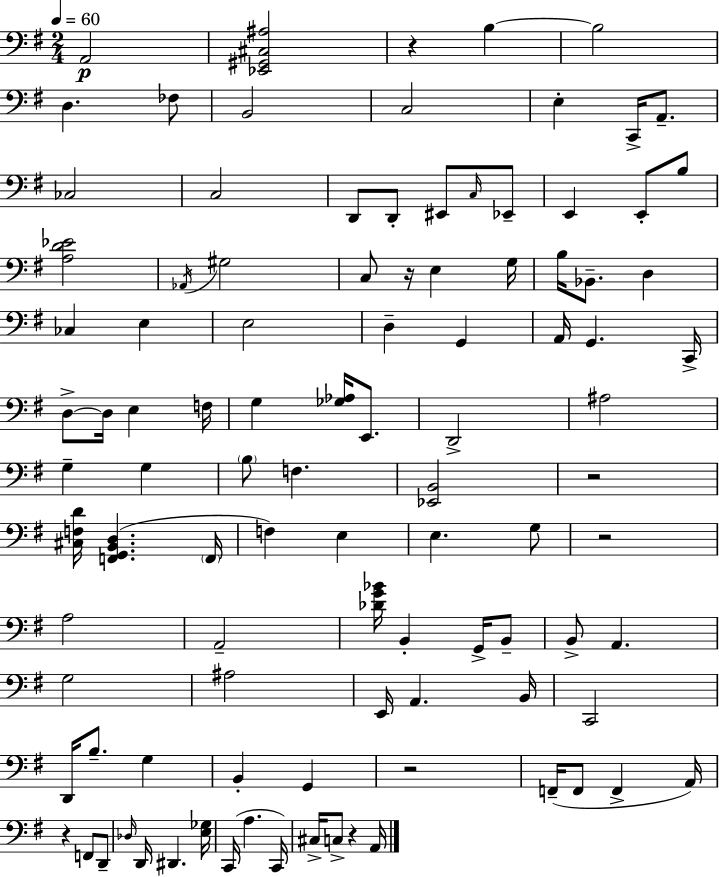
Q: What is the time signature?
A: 2/4